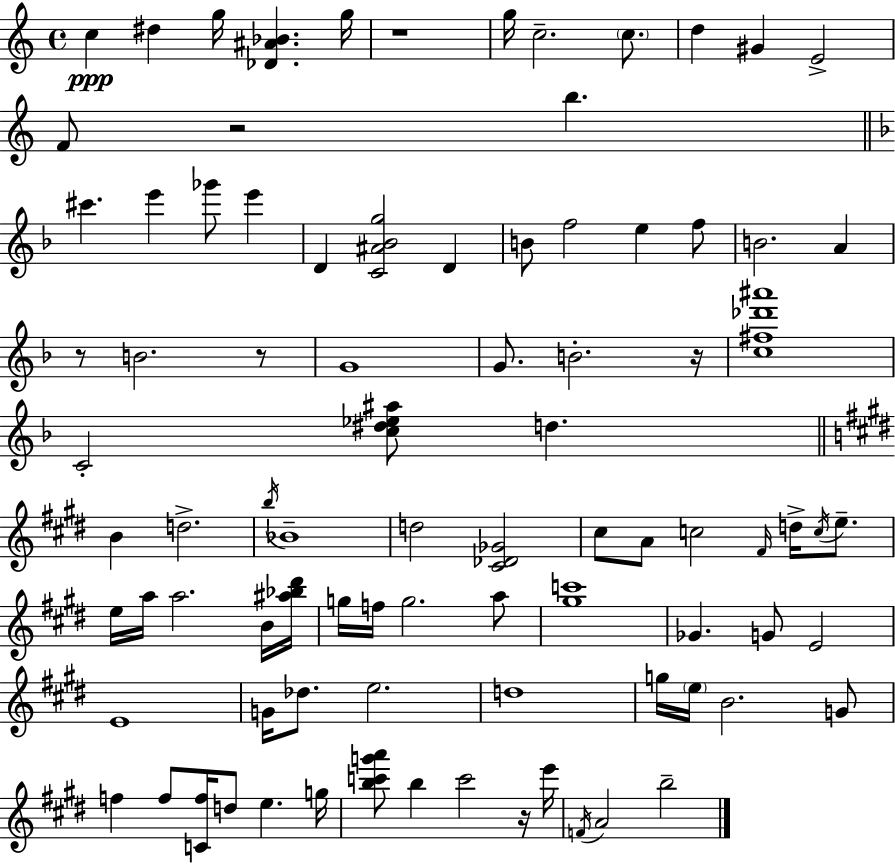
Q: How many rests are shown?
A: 6